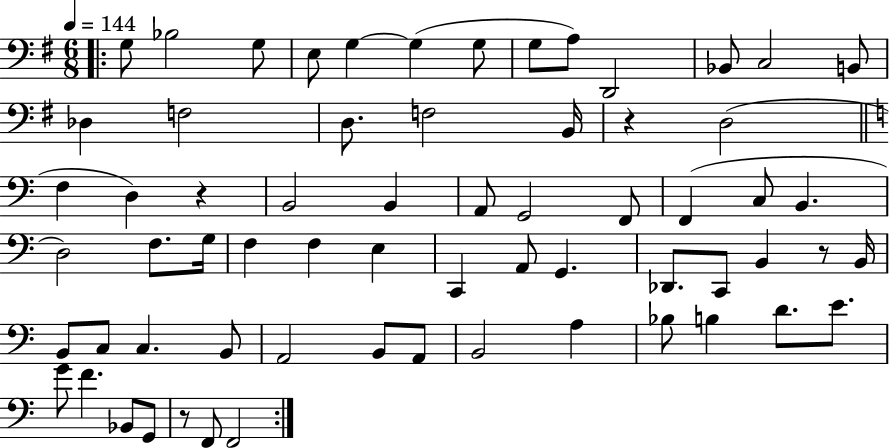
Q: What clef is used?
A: bass